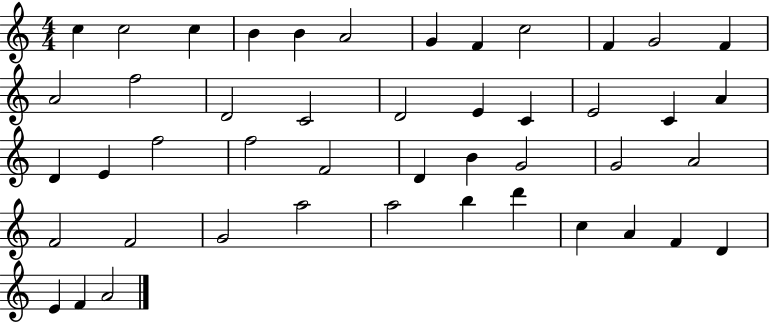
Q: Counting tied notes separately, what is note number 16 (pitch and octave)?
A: C4